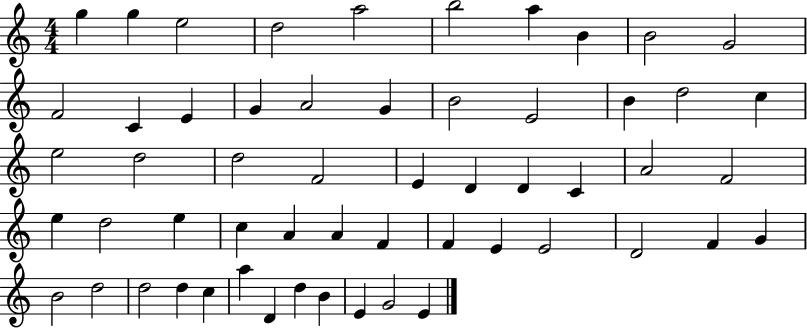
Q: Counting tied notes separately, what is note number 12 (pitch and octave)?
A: C4